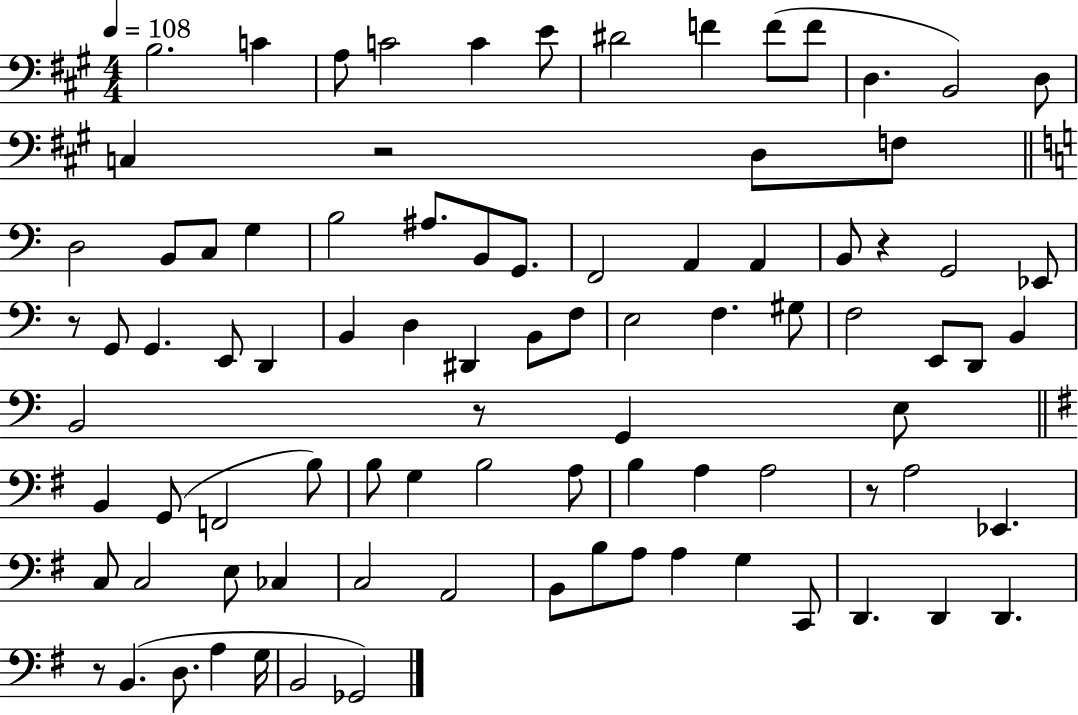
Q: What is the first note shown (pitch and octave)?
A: B3